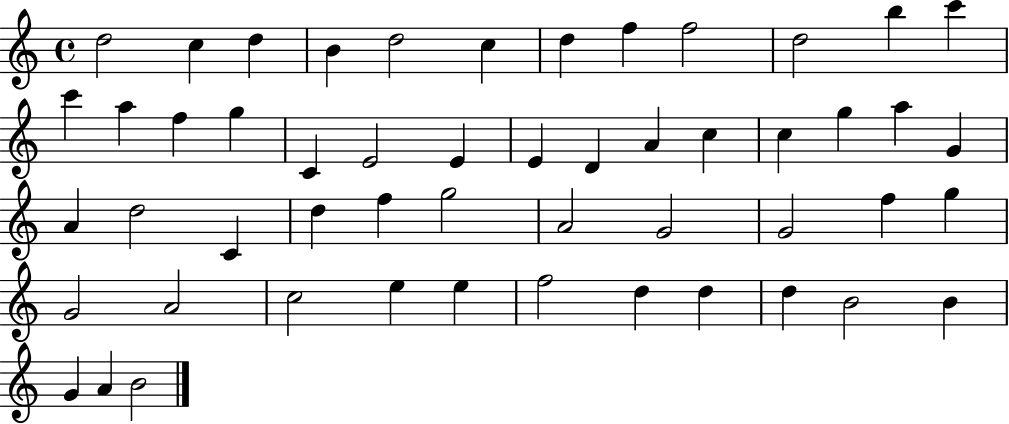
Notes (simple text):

D5/h C5/q D5/q B4/q D5/h C5/q D5/q F5/q F5/h D5/h B5/q C6/q C6/q A5/q F5/q G5/q C4/q E4/h E4/q E4/q D4/q A4/q C5/q C5/q G5/q A5/q G4/q A4/q D5/h C4/q D5/q F5/q G5/h A4/h G4/h G4/h F5/q G5/q G4/h A4/h C5/h E5/q E5/q F5/h D5/q D5/q D5/q B4/h B4/q G4/q A4/q B4/h